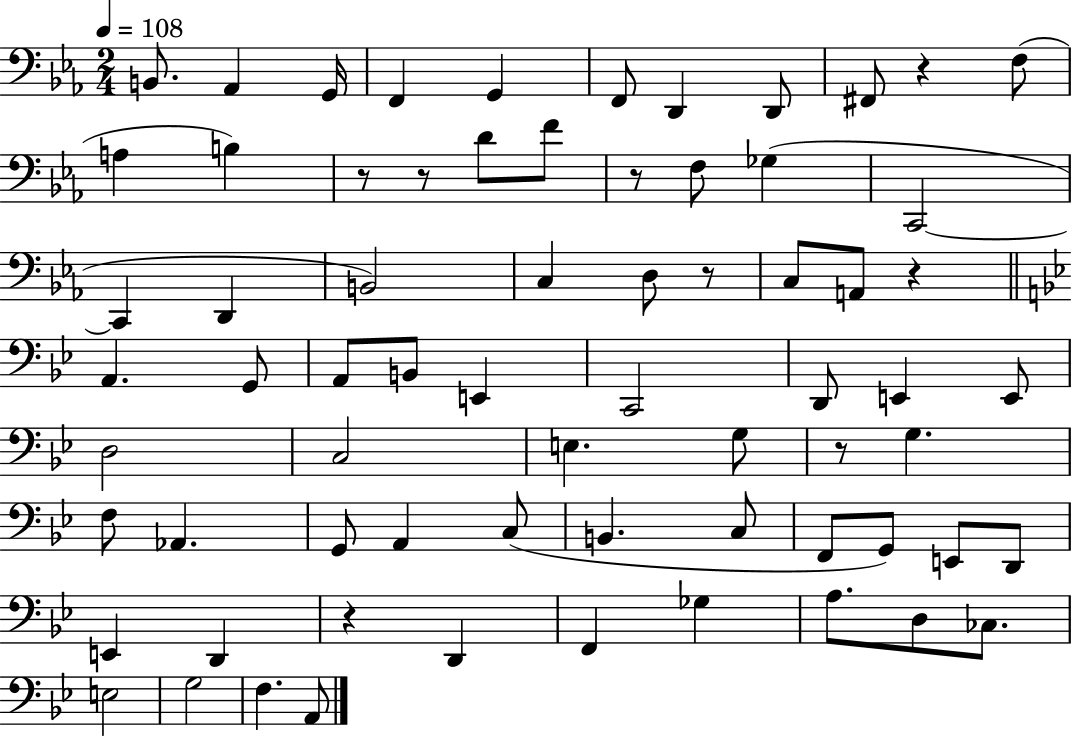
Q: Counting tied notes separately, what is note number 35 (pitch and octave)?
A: C3